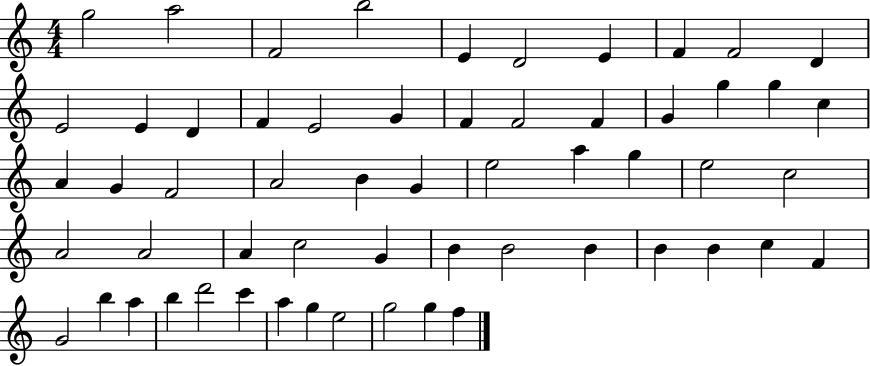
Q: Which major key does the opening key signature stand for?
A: C major